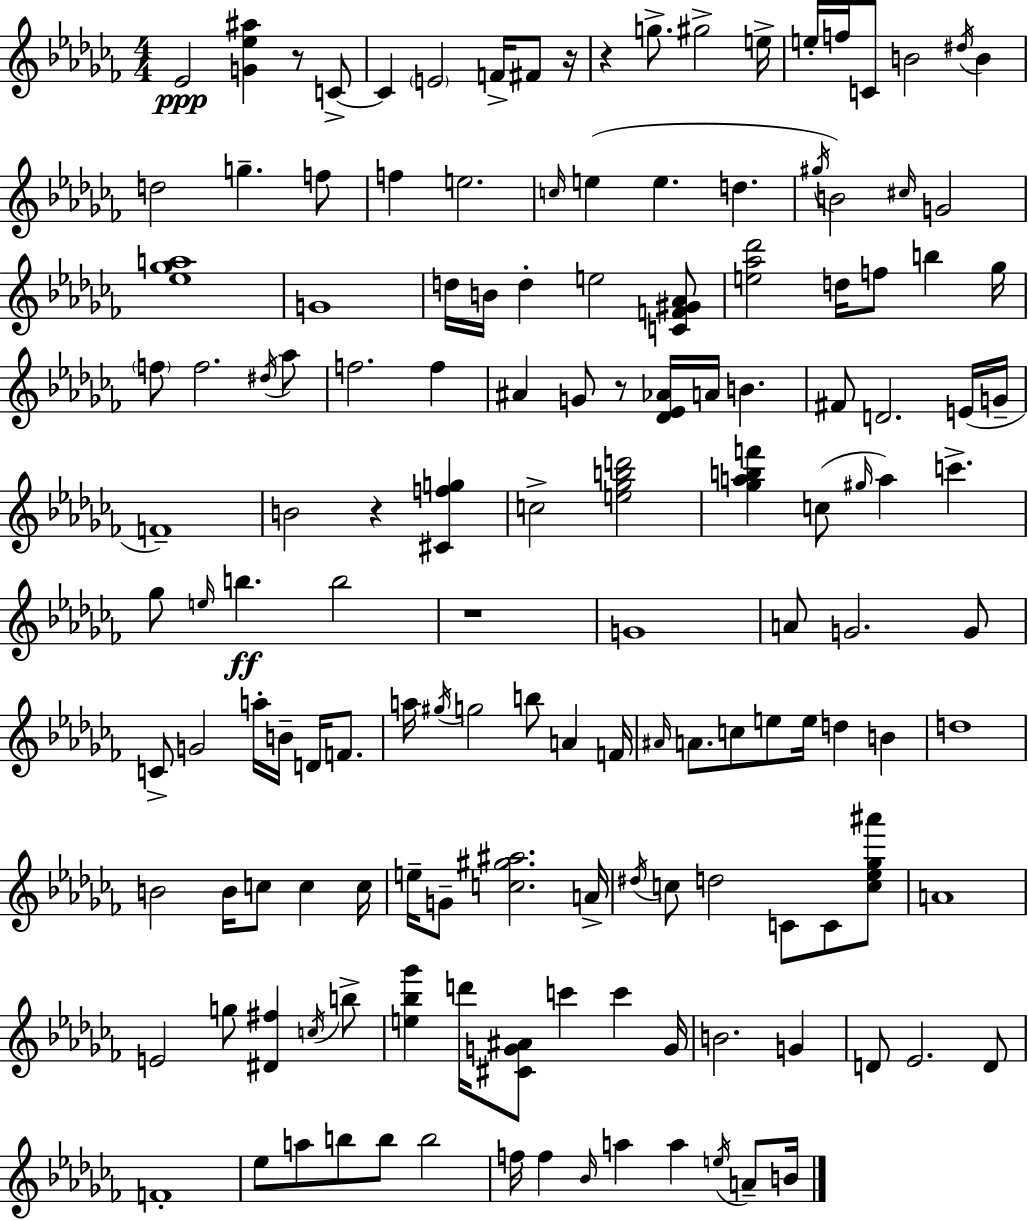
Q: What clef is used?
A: treble